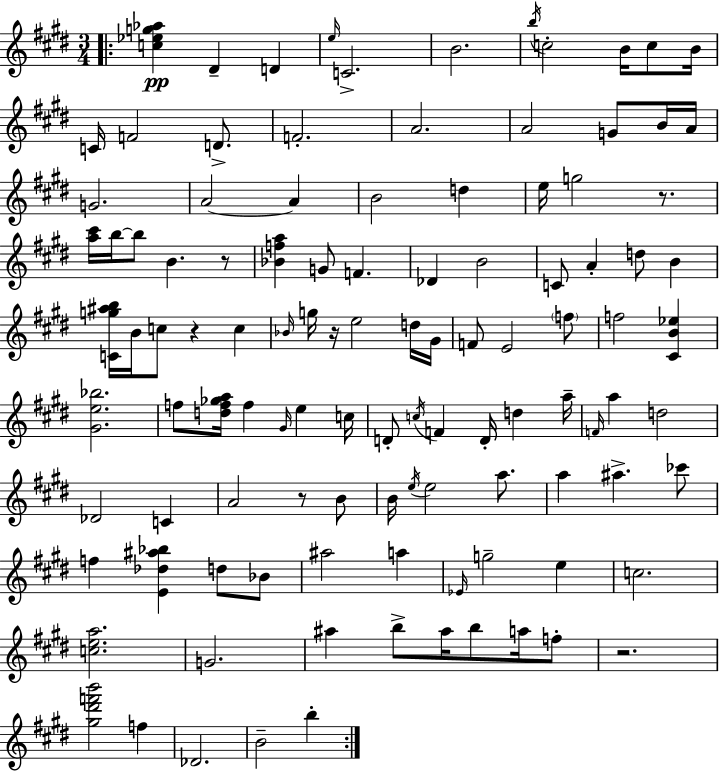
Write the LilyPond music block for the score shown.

{
  \clef treble
  \numericTimeSignature
  \time 3/4
  \key e \major
  \repeat volta 2 { \bar ".|:" <c'' ees'' g'' aes''>4\pp dis'4-- d'4 | \grace { e''16 } c'2.-> | b'2. | \acciaccatura { b''16 } c''2-. b'16 c''8 b'16 | \break c'16 f'2 d'8.-> | f'2.-. | a'2. | a'2 g'8 b'16 a'16 | \break g'2. | a'2~ a'4 | b'2 d''4 | e''16 g''2 r8. | \break <a'' cis'''>16 b''16~ b''8 b'4. r8 | <bes' f'' a''>4 g'8 f'4. | des'4 b'2 | c'8 a'4-. d''8 b'4 | \break <c' g'' ais'' b''>16 b'16 c''8 r4 c''4 | \grace { bes'16 } g''16 r16 e''2 d''16 gis'16 | f'8 e'2 \parenthesize f''8 | f''2 <cis' b' ees''>4 | \break <gis' e'' bes''>2. | f''8 <d'' f'' ges'' a''>16 f''4 \grace { gis'16 } e''4 c''16 | d'8-. \acciaccatura { c''16 } f'4 d'16-. d''4 a''16-- | \grace { f'16 } a''4 d''2 | \break des'2 c'4 | a'2 r8 b'8 | b'16 \acciaccatura { e''16 } e''2 a''8. | a''4 ais''4.-> ces'''8 | \break f''4 <e' des'' ais'' bes''>4 d''8 bes'8 | ais''2 a''4 | \grace { ees'16 } g''2-- e''4 | c''2. | \break <c'' e'' a''>2. | g'2. | ais''4 b''8-> ais''16 b''8 a''16 f''8-. | r2. | \break <gis'' dis''' f''' b'''>2 f''4 | des'2. | b'2-- b''4-. | }
}